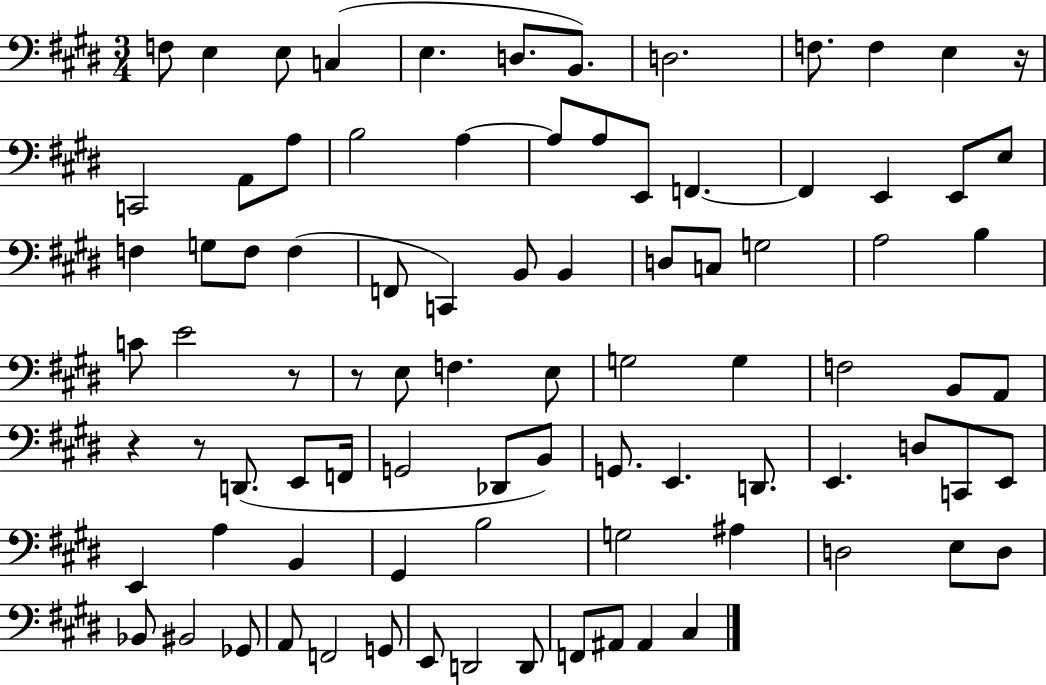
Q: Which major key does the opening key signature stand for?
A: E major